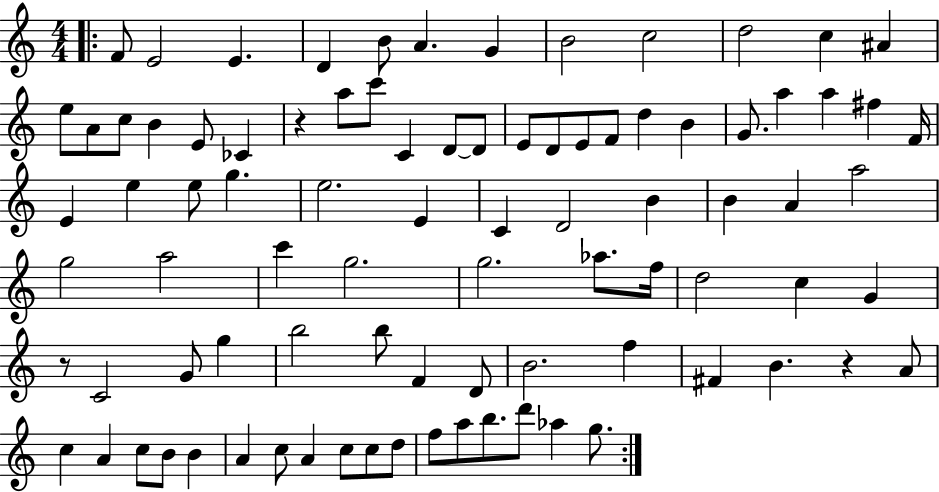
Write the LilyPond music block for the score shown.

{
  \clef treble
  \numericTimeSignature
  \time 4/4
  \key c \major
  \repeat volta 2 { \bar ".|:" f'8 e'2 e'4. | d'4 b'8 a'4. g'4 | b'2 c''2 | d''2 c''4 ais'4 | \break e''8 a'8 c''8 b'4 e'8 ces'4 | r4 a''8 c'''8 c'4 d'8~ d'8 | e'8 d'8 e'8 f'8 d''4 b'4 | g'8. a''4 a''4 fis''4 f'16 | \break e'4 e''4 e''8 g''4. | e''2. e'4 | c'4 d'2 b'4 | b'4 a'4 a''2 | \break g''2 a''2 | c'''4 g''2. | g''2. aes''8. f''16 | d''2 c''4 g'4 | \break r8 c'2 g'8 g''4 | b''2 b''8 f'4 d'8 | b'2. f''4 | fis'4 b'4. r4 a'8 | \break c''4 a'4 c''8 b'8 b'4 | a'4 c''8 a'4 c''8 c''8 d''8 | f''8 a''8 b''8. d'''8 aes''4 g''8. | }
}